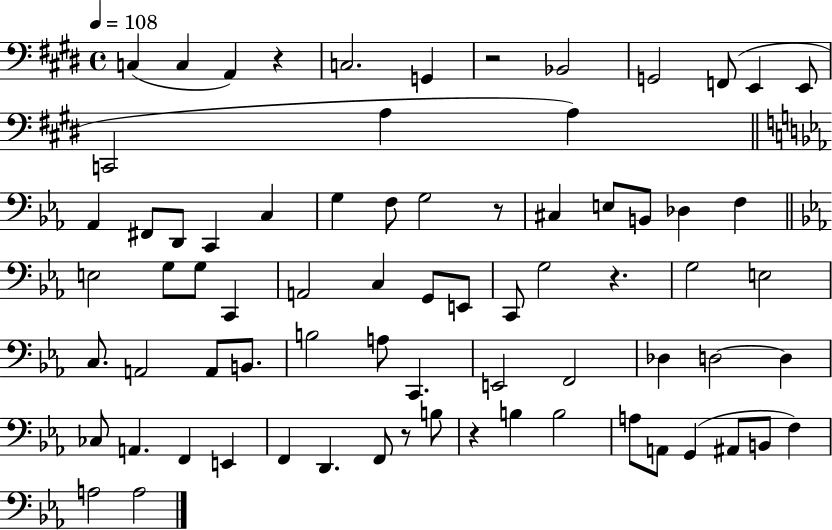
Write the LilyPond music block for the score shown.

{
  \clef bass
  \time 4/4
  \defaultTimeSignature
  \key e \major
  \tempo 4 = 108
  c4( c4 a,4) r4 | c2. g,4 | r2 bes,2 | g,2 f,8( e,4 e,8 | \break c,2 a4 a4) | \bar "||" \break \key ees \major aes,4 fis,8 d,8 c,4 c4 | g4 f8 g2 r8 | cis4 e8 b,8 des4 f4 | \bar "||" \break \key ees \major e2 g8 g8 c,4 | a,2 c4 g,8 e,8 | c,8 g2 r4. | g2 e2 | \break c8. a,2 a,8 b,8. | b2 a8 c,4. | e,2 f,2 | des4 d2~ d4 | \break ces8 a,4. f,4 e,4 | f,4 d,4. f,8 r8 b8 | r4 b4 b2 | a8 a,8 g,4( ais,8 b,8 f4) | \break a2 a2 | \bar "|."
}